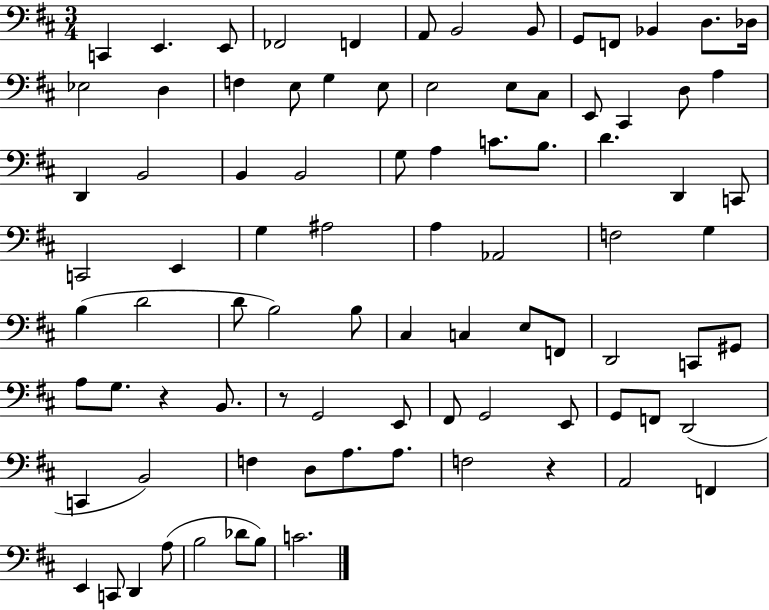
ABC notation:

X:1
T:
M:3/4
L:1/8
K:D clef=bass
=C,,2 E,,3 E,, | _F,,4 =F,,2 | A,, B,,4 B,, | G,, =F,, _B,,2 D,3/2 _D,/2 |
_E,4 D,2 | =F,2 E, G,2 E, | E,4 E, C, | E,, C,,2 D, A,2 |
D,,2 B,,4 | B,,2 B,,4 | G, A,2 =C3/2 B,3/2 | D3 D,,2 =C,, |
=C,,4 E,,2 | G,2 ^A,4 | A,2 _A,,4 | =F,4 G,2 |
(B,2 D4 | D B,4) B, | C,2 =C,2 E, =F,, | D,,4 =C,, ^G,, |
A, G,3/2 z2 B,,3/2 | z G,,4 E,, | F,, G,,4 E,, | G,, =F,, (D,,4 |
=C,,2 B,,4) | =F,2 D, A,3/2 A,3/2 | =F,4 z2 | A,,4 =F,,2 |
E,,2 =C,, D,,2 (A, | B,4 _D B,) | =C6 |]